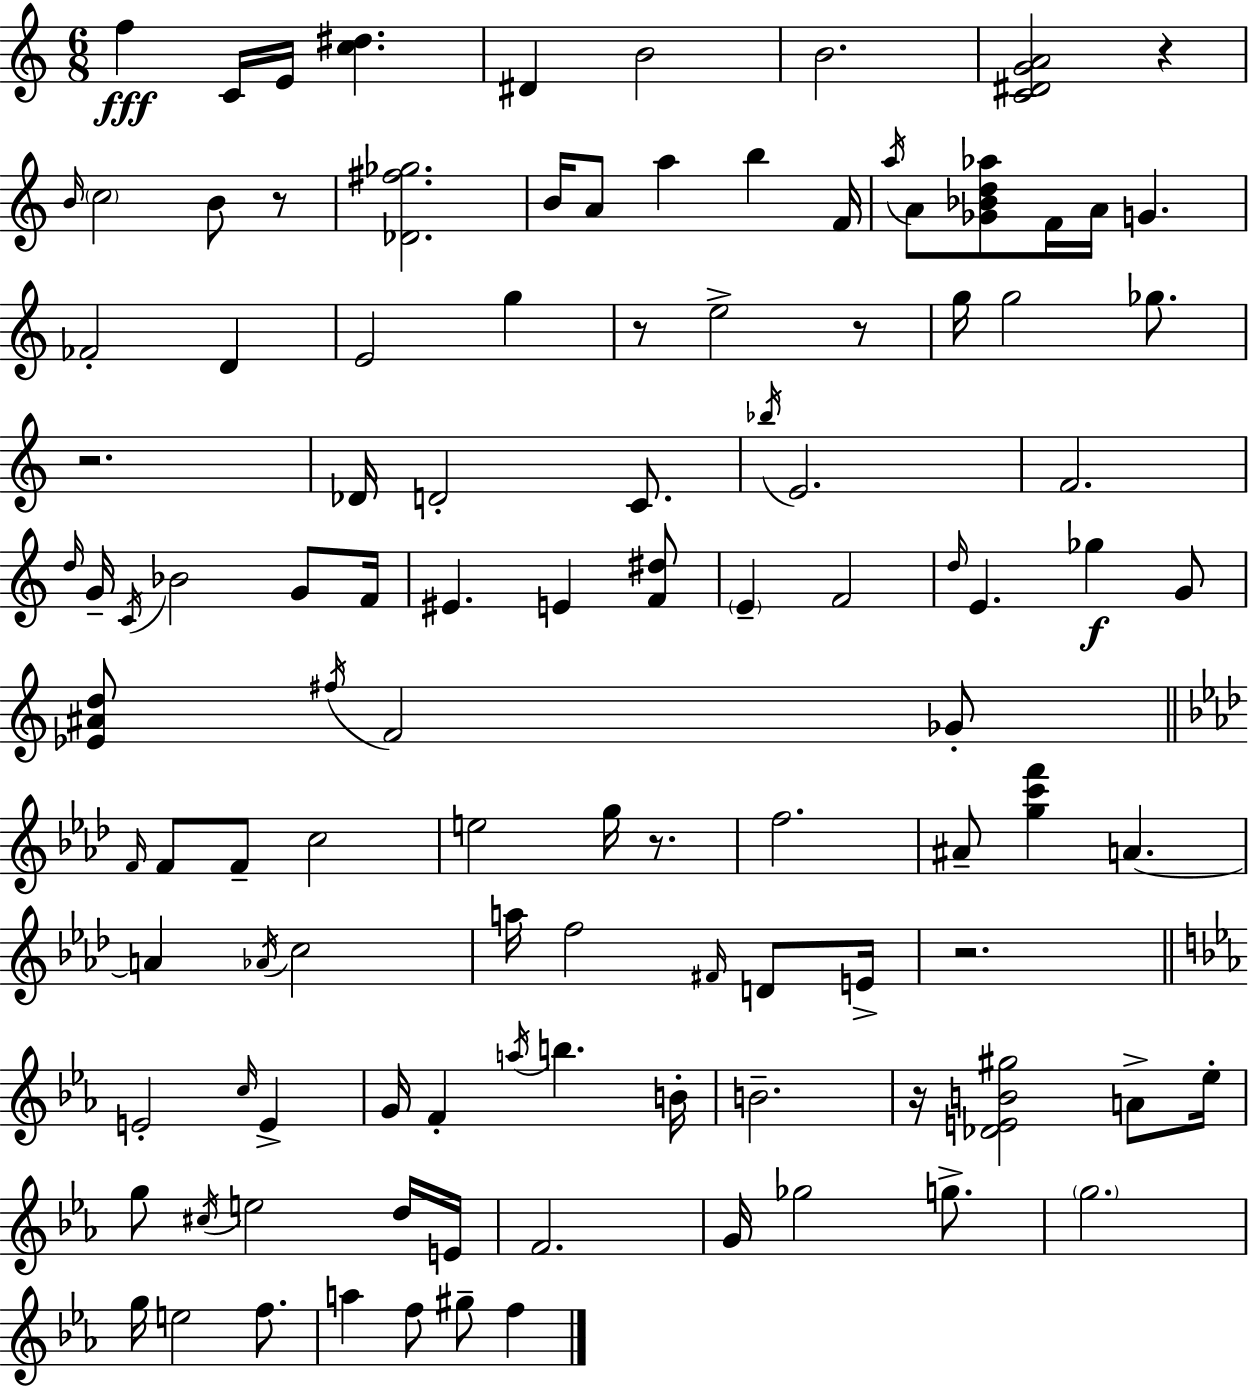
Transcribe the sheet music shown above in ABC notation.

X:1
T:
M:6/8
L:1/8
K:C
!fff!f2 C/2 E/2 [c^d]3 | ^D2 B4 | B6 | [C^DGA]4 z2 |
{B/2} c4 B z | [_D^f_g]6 | B/2 A a2 b2 F/2 | {/a/2} A [_G_Bd_a] F/2 =A/2 =G3 |
._F4 D2 | E4 g2 | z !accent!e4 z | g/2 g4 _g3/2 |
z6 | _D/2 .=D4 C3/2 | {/_b/2} E6 | F6 |
{d/2} !tenuto!G/2 {/C/2} _B4 G F/2 | ^E3 =E2 [F^d] | !tenuto!E2 F4 | {d/2} E3 !f!_g2 =G |
[_E^Ad] {/^f/2} =F4 ._G ||
K:Fm
{F/2} F !tenuto!F c4 | =e4 g/2 z3/2 | f6 | !tenuto!^A [gc'f']2 =A3- |
=A2 {/_A/2} c4 | =a/2 f4 {^F/2} =D !accent!=E/2 | z6 ||
K:Eb
.=E4 {c/2} !accent!=E2 | G/2 .F2 {/=a/2} =b3 .=B/2 | !tenuto!=B6 | z/2 [_D=E=B^g]4 !accent!=A ._e/2 |
g {/^c/2} =e4 d/2 =E/2 | F6 | G/2 _g4 !accent!=g3/2 | g6 |
g/2 =e4 f3/2 | =a2 f !tenuto!^g f2 |]